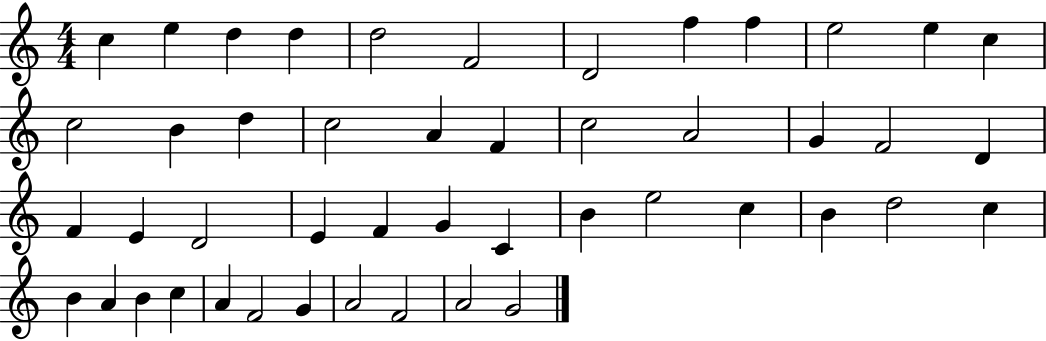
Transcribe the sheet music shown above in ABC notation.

X:1
T:
M:4/4
L:1/8
K:C
c2 e2 d2 d2 | d4 F4 | D4 f2 f2 | e4 e2 c2 |
c4 B2 d2 | c4 A2 F2 | c4 A4 | G2 F4 D2 |
F2 E2 D4 | E2 F2 G2 C2 | B2 e4 c2 | B2 d4 c2 |
B2 A2 B2 c2 | A2 F4 G2 | A4 F4 | A4 G4 |]